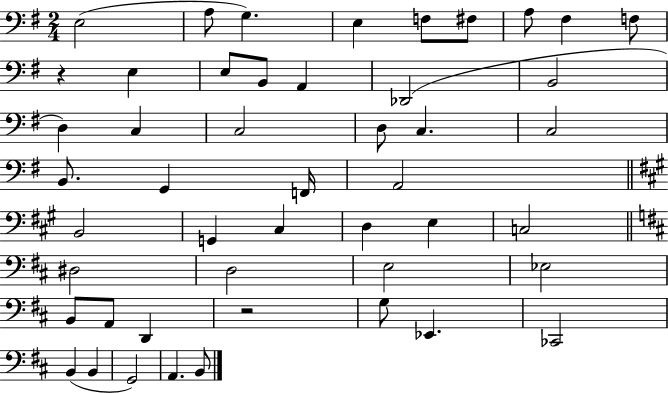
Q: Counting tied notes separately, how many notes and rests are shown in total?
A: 48